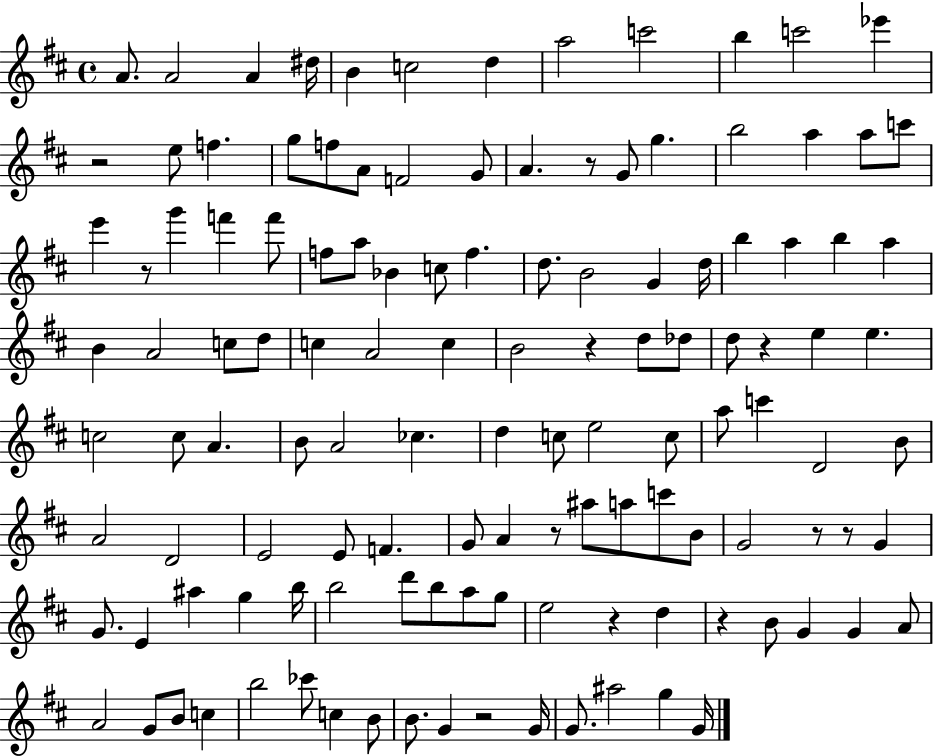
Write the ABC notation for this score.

X:1
T:
M:C
L:1/8
K:D
A3/2 A4 A2 ^d/2 | B2 =c4 d2 | a4 =c'4 | b2 =c'4 _e'2 |
z4 e =f3 | g =f A =F4 G | A3 z G g3 | b4 a2 a =c' |
e'2 z g'2 =f'2 =f' | =f a _B2 =c =f3 | d3/2 B4 G2 d/2 | b2 a2 b2 a2 |
B2 A4 =c d | =c2 A4 =c2 | B4 z2 d _d | d z2 e2 e3 |
=c4 =c A3 | B A4 _c3 | d2 =c e4 =c | a =c'2 D4 B |
A4 D4 | E4 E =F3 | G A2 z ^a =a =c' B | G4 z z G2 |
G3/2 E2 ^a2 g2 b/2 | b4 d' b a g | e4 z2 d2 | z2 B G2 G2 A |
A4 G B =c2 | b4 _c' =c2 B | B3/2 G2 z4 G/2 | G3/2 ^a4 g2 G/2 |]